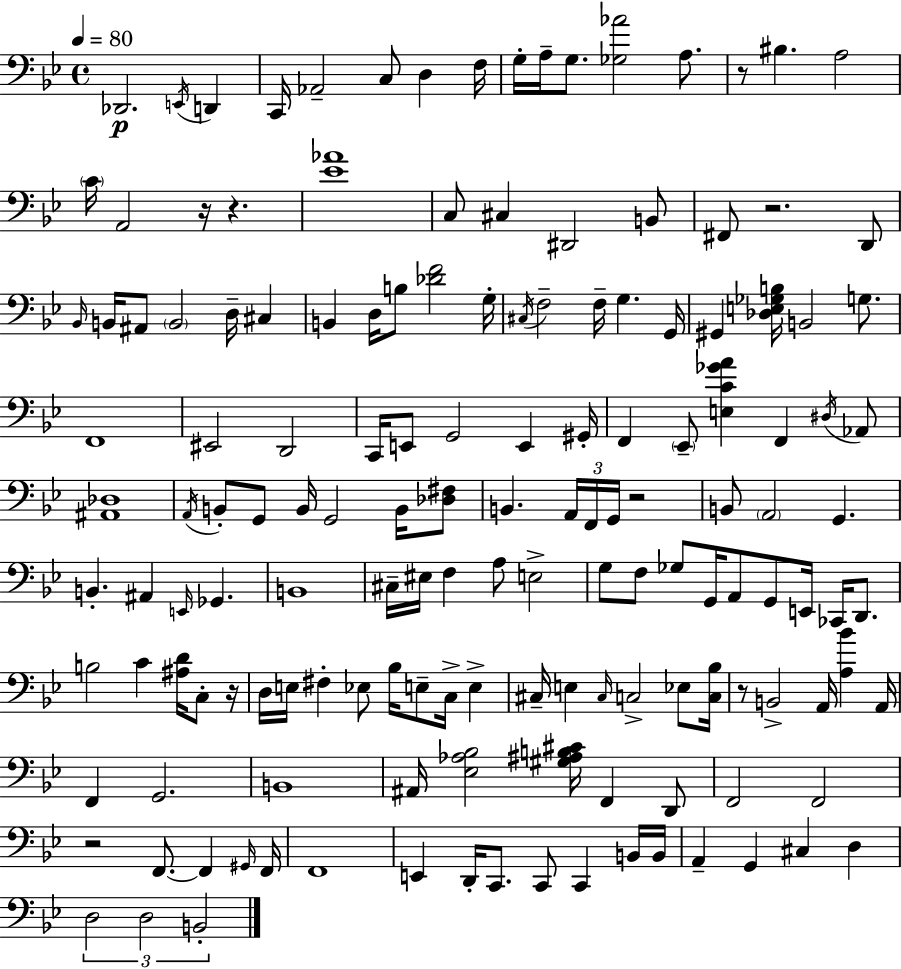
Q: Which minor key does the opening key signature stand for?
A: G minor